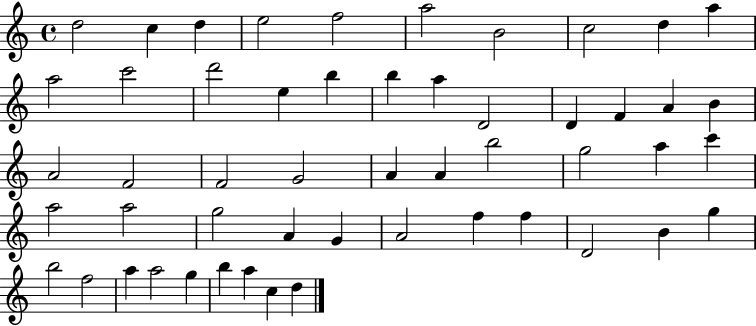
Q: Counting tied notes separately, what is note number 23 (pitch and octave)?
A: A4